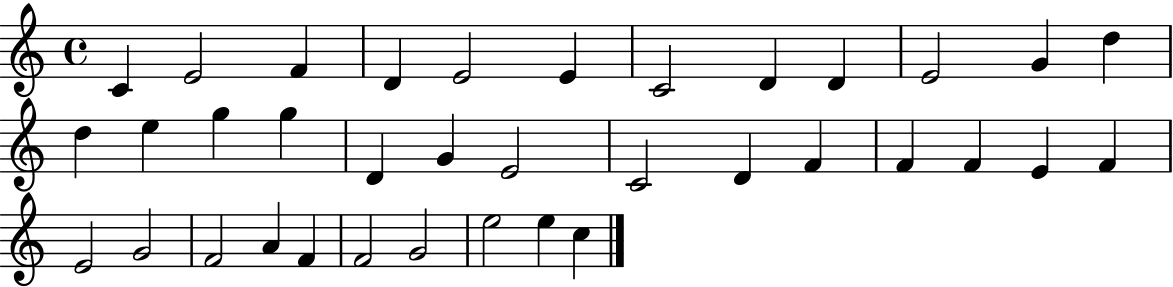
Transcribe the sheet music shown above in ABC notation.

X:1
T:
M:C
L:1/8
K:C
C2 E4 F2 | D2 E4 E2 | C4 D2 D2 | E4 G2 d2 |
d2 e2 g2 g2 | D2 G2 E4 | C4 D2 F2 | F2 F2 E2 F2 |
E4 G4 | F4 A2 F2 | F4 G4 | e4 e2 c2 |]